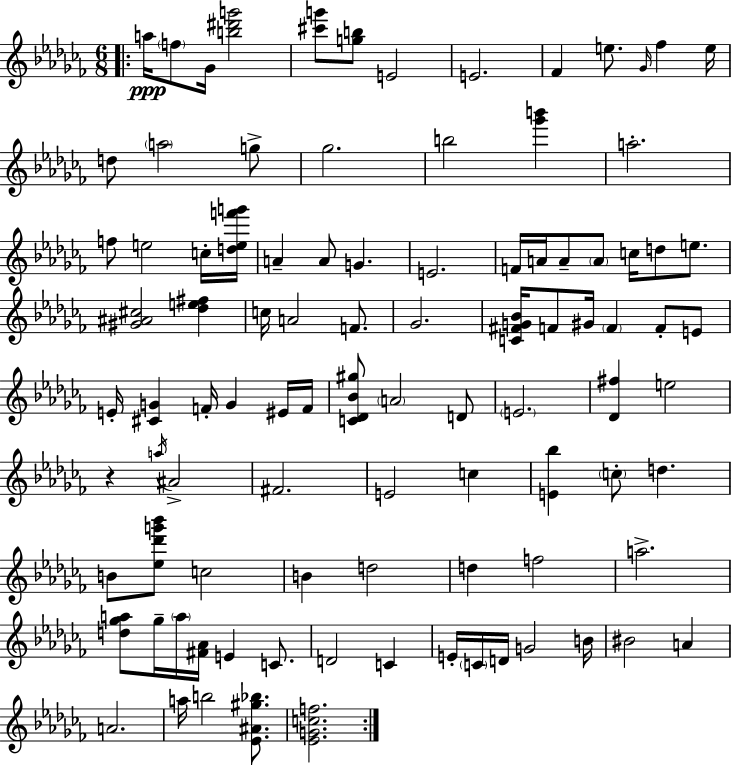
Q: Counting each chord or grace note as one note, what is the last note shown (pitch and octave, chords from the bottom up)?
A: [Eb4,G4,C5,F5]